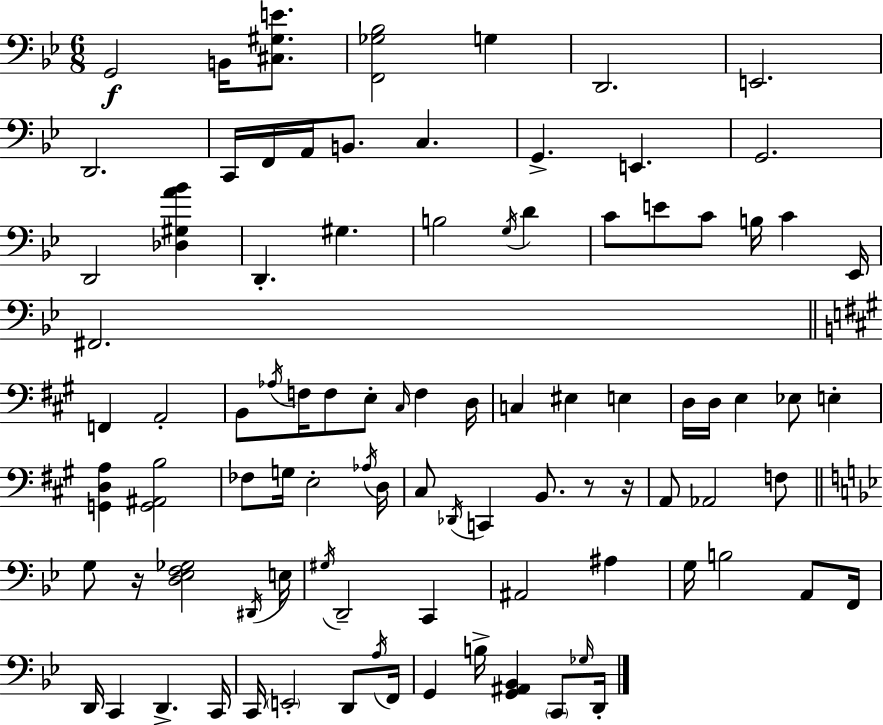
G2/h B2/s [C#3,G#3,E4]/e. [F2,Gb3,Bb3]/h G3/q D2/h. E2/h. D2/h. C2/s F2/s A2/s B2/e. C3/q. G2/q. E2/q. G2/h. D2/h [Db3,G#3,A4,Bb4]/q D2/q. G#3/q. B3/h {G3/s} D4/q C4/e E4/e C4/e B3/s C4/q Eb2/s F#2/h. F2/q A2/h B2/e {Ab3/s} F3/s F3/e E3/e {C#3/s} F3/q D3/s C3/q E#3/q E3/q D3/s D3/s E3/q Eb3/e E3/q [G2,D3,A3]/q [G2,A#2,B3]/h Fb3/e G3/s E3/h {Ab3/s} D3/s C#3/e {Db2/s} C2/q B2/e. R/e R/s A2/e Ab2/h F3/e G3/e R/s [D3,Eb3,F3,Gb3]/h {D#2/s} E3/s {G#3/s} D2/h C2/q A#2/h A#3/q G3/s B3/h A2/e F2/s D2/s C2/q D2/q. C2/s C2/s E2/h D2/e {A3/s} F2/s G2/q B3/s [G2,A#2,Bb2]/q C2/e {Gb3/s} D2/s